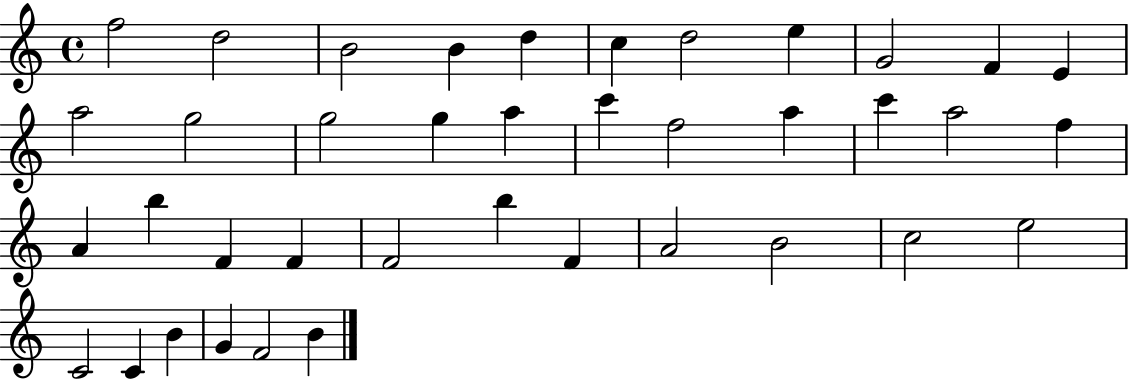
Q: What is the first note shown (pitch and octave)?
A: F5